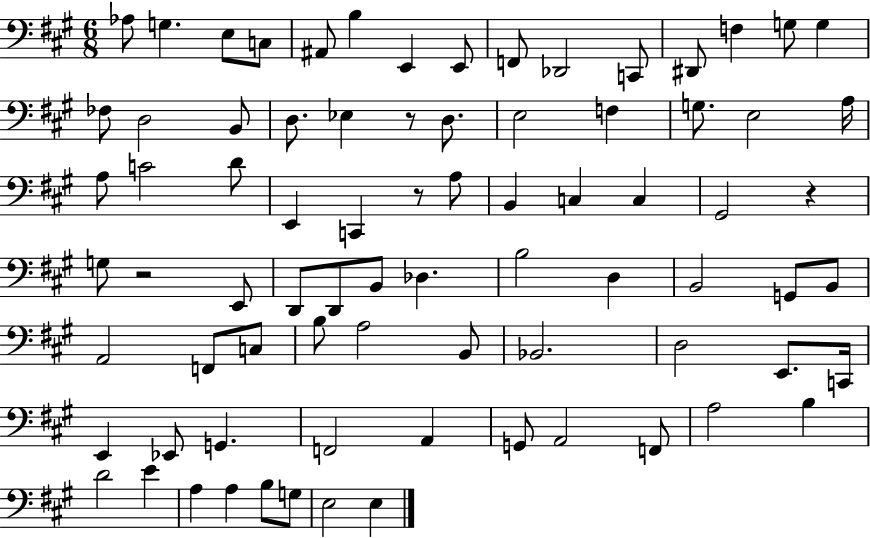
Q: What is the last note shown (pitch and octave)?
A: E3